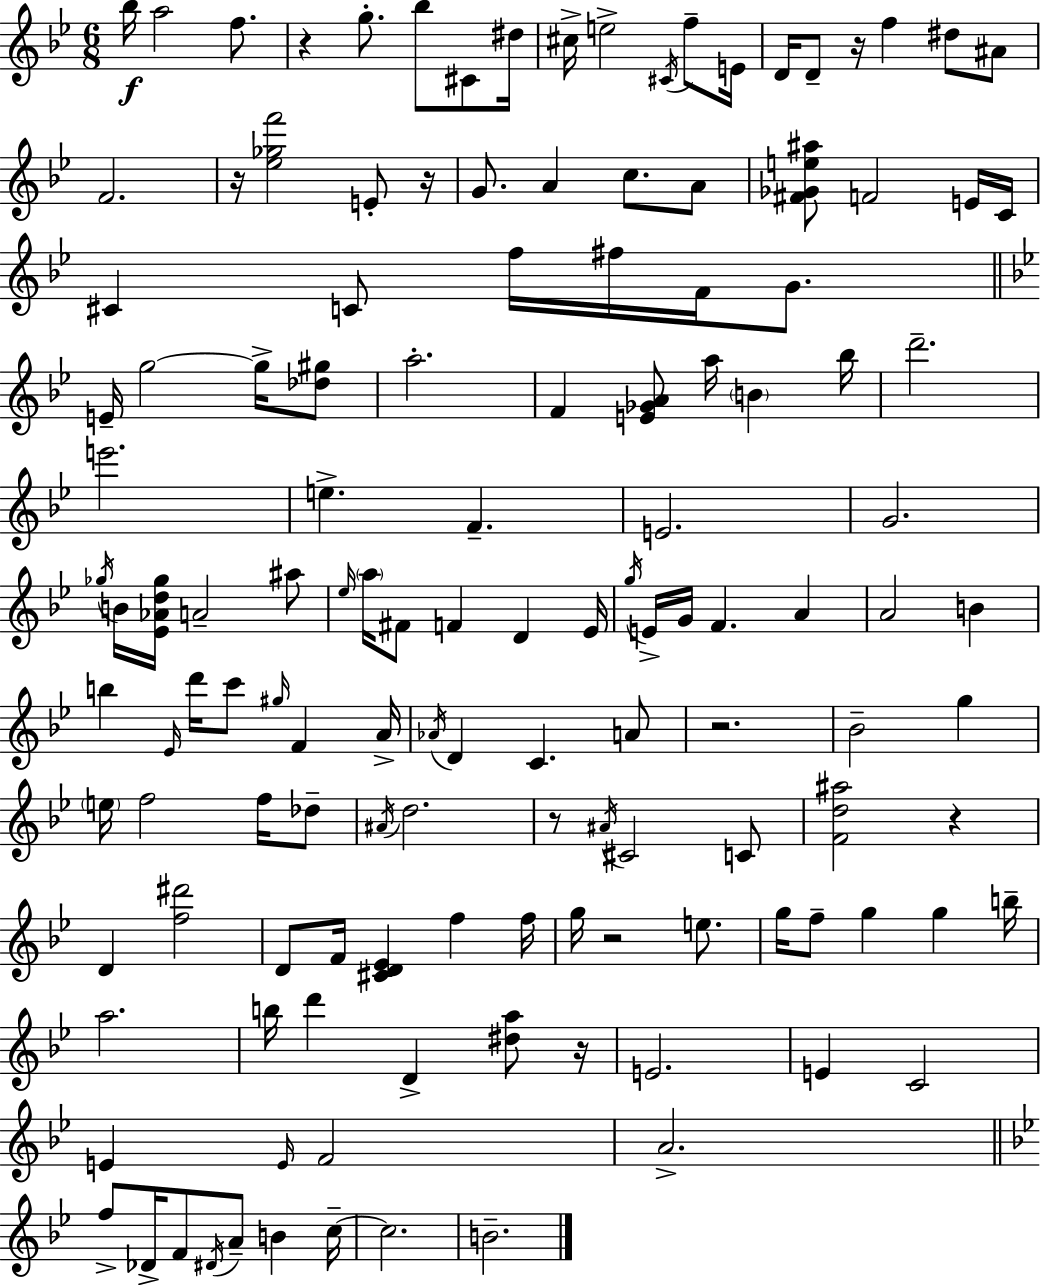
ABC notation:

X:1
T:
M:6/8
L:1/8
K:Gm
!f!b/2 a4 f3/2 | z2 .g3/2 b ^C ^d/2 | !accent!^c/2 !accent!=e4 {/^C/2} !tenuto!f =E/2 | D/2 !tenuto!D z/2 f2 ^d ^A |
F6 | z/2 [e_gf']4 .=E z/2 | G3/2 A2 c3/2 A | [^F_G=e^a] =F4 =E/2 C/2 |
^C2 =C f/2 ^f/2 =F/2 G3/2 ||
K:Gm
!tenuto!=E/2 g4- !accent!g/2 [_d^g] | .a6 | F2 [=E_GA] a/2 =B2 _b/2 | !tenuto!d'6 |
=e'6 | !accent!=e3 !tenuto!F3 | =E6 | G6 |
{/_g/2} =B/2 [E_Ad_g]/2 !tenuto!=A4 ^a | {e/2} a/2 ^F =F2 D2 E/2 | {/g/2} !accent!=E/2 G/2 F3 A2 | A4 =B2 |
=b2 {E/2} d'/2 c' {^g/2} F2 !accent!A/2 | {/_A/2} D2 C3 =A | z6 | !tenuto!B4 g2 |
=e/2 f4 f/2 !tenuto!_d | {/^A/2} d6 | z {/^A/2} ^C4 =C | [Fd^a]4 z2 |
D2 [f^d']4 | D F/2 [^CDE]2 f2 f/2 | g/2 z4 =e3/2 | g/2 !tenuto!f g2 g2 !tenuto!=b/2 |
a6 | =b/2 d'2 !accent!D2 [^da] z/2 | =E6 | =E2 C4 |
=E2 {=E/2} F4 | !accent!A6 ||
K:Bb
!accent!f !accent!_D/2 F {/^D/2} !tenuto!A =B2 !tenuto!c/2- | c6 | !tenuto!=B6 |]